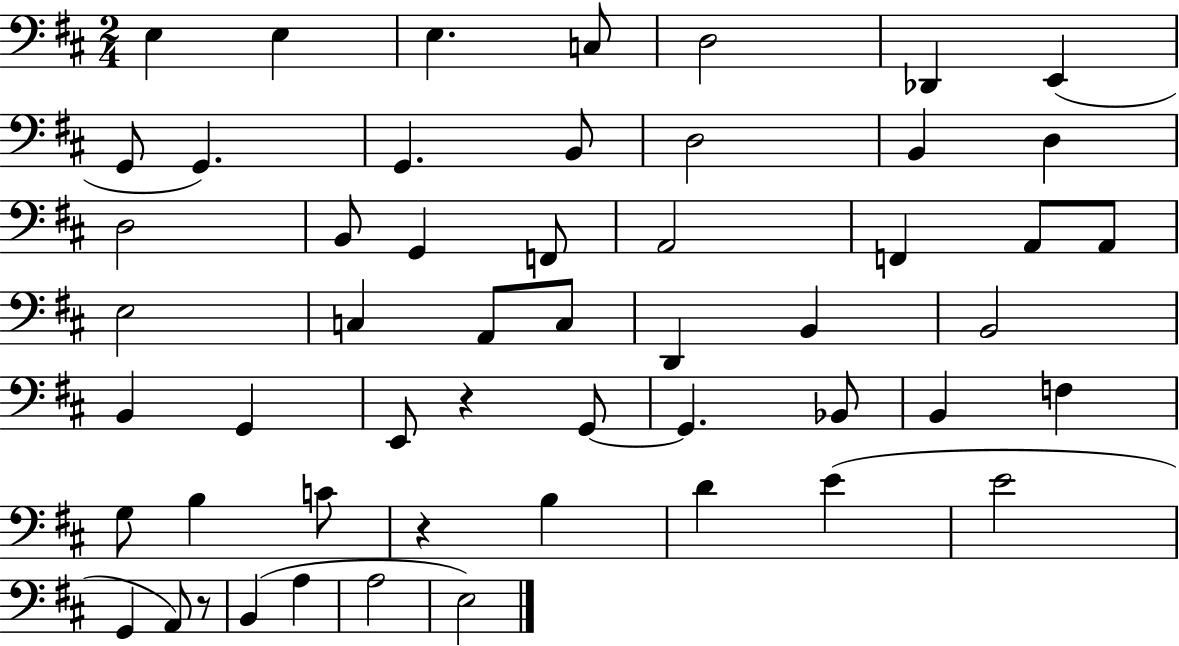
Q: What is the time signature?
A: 2/4